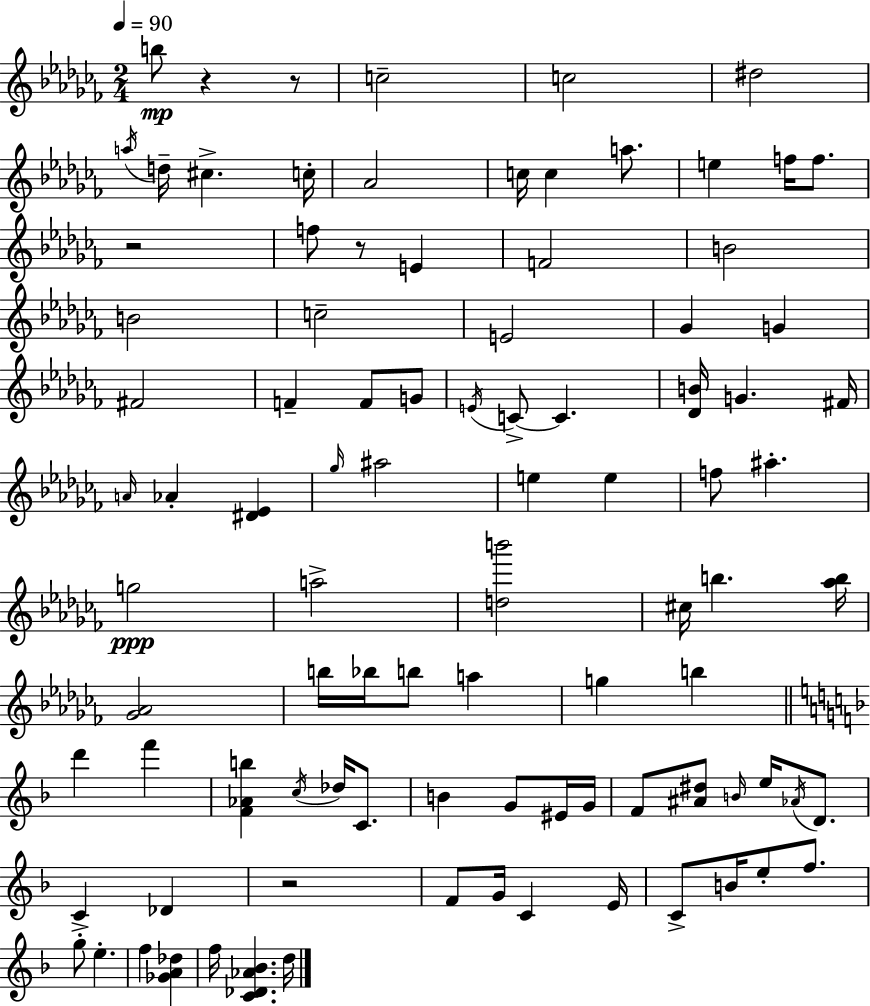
{
  \clef treble
  \numericTimeSignature
  \time 2/4
  \key aes \minor
  \tempo 4 = 90
  b''8\mp r4 r8 | c''2-- | c''2 | dis''2 | \break \acciaccatura { a''16 } d''16-- cis''4.-> c''16-. | aes'2 | c''16 c''4 a''8. | e''4 f''16 f''8. | \break r2 | f''8 r8 e'4 | f'2 | b'2 | \break b'2 | c''2-- | e'2 | ges'4 g'4 | \break fis'2 | f'4-- f'8 g'8 | \acciaccatura { e'16 } c'8->~ c'4. | <des' b'>16 g'4. fis'16 | \break \grace { a'16 } aes'4-. <dis' ees'>4 | \grace { ges''16 } ais''2 | e''4 e''4 | f''8 ais''4.-. | \break g''2\ppp | a''2-> | <d'' b'''>2 | cis''16 b''4. <aes'' b''>16 | \break <ges' aes'>2 | b''16 bes''16 b''8 a''4 | g''4 b''4 | \bar "||" \break \key f \major d'''4 f'''4 | <f' aes' b''>4 \acciaccatura { c''16 } des''16 c'8. | b'4 g'8 eis'16 g'16 | f'8 <ais' dis''>8 \grace { b'16 } e''16 \acciaccatura { aes'16 } d'8. | \break c'4-> des'4 | r2 | f'8 g'16 c'4 e'16 | c'8-> b'16 e''8-. f''8. | \break g''8-. e''4.-. | f''4 <ges' a' des''>4 | f''16 <c' des' aes' bes'>4. d''16 | \bar "|."
}